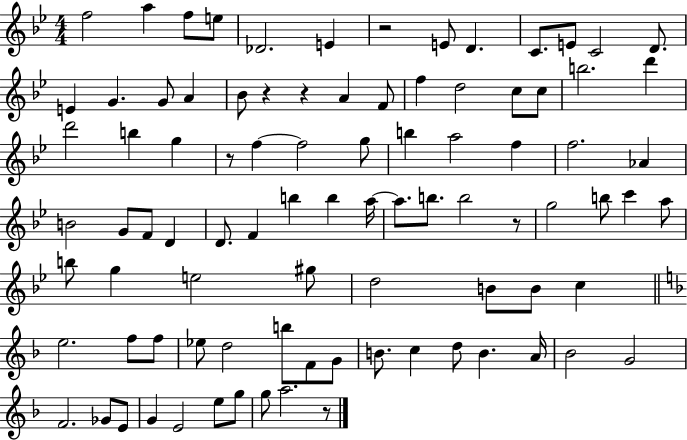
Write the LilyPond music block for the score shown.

{
  \clef treble
  \numericTimeSignature
  \time 4/4
  \key bes \major
  f''2 a''4 f''8 e''8 | des'2. e'4 | r2 e'8 d'4. | c'8. e'8 c'2 d'8. | \break e'4 g'4. g'8 a'4 | bes'8 r4 r4 a'4 f'8 | f''4 d''2 c''8 c''8 | b''2. d'''4 | \break d'''2 b''4 g''4 | r8 f''4~ f''2 g''8 | b''4 a''2 f''4 | f''2. aes'4 | \break b'2 g'8 f'8 d'4 | d'8. f'4 b''4 b''4 a''16~ | a''8. b''8. b''2 r8 | g''2 b''8 c'''4 a''8 | \break b''8 g''4 e''2 gis''8 | d''2 b'8 b'8 c''4 | \bar "||" \break \key f \major e''2. f''8 f''8 | ees''8 d''2 b''8 f'8 g'8 | b'8. c''4 d''8 b'4. a'16 | bes'2 g'2 | \break f'2. ges'8 e'8 | g'4 e'2 e''8 g''8 | g''8 a''2. r8 | \bar "|."
}